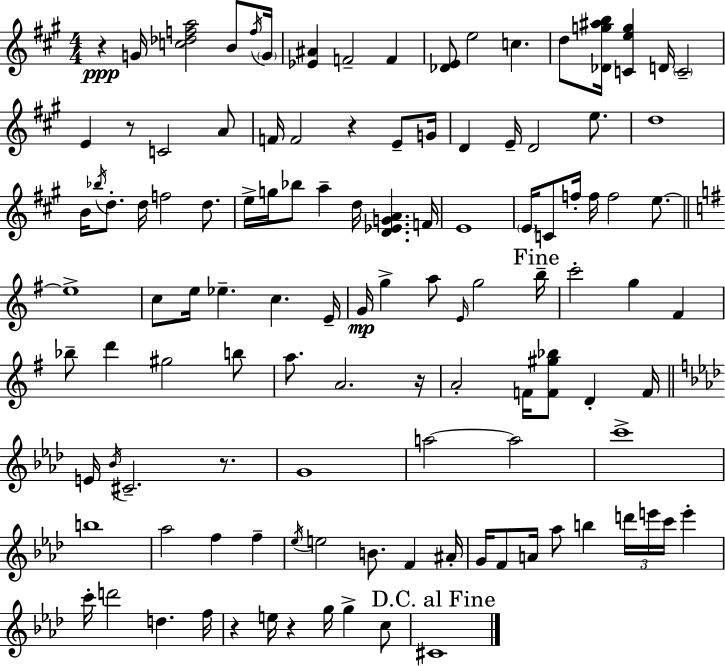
{
  \clef treble
  \numericTimeSignature
  \time 4/4
  \key a \major
  r4\ppp g'16 <c'' des'' f'' a''>2 b'8 \acciaccatura { f''16 } \parenthesize g'16 | <ees' ais'>4 f'2-- f'4 | <des' e'>8 e''2 c''4. | d''8 <des' g'' ais'' b''>16 <c' e'' g''>4 d'16 \parenthesize c'2-- | \break e'4 r8 c'2 a'8 | f'16 f'2 r4 e'8-- g'16 | d'4 e'16-- d'2 e''8. | d''1 | \break b'16 \acciaccatura { bes''16 } d''8.-. d''16 f''2 d''8. | e''16-> g''16 bes''8 a''4-- d''16 <d' ees' g' a'>4. f'16 | e'1 | \parenthesize e'16 c'8 f''16-. f''16 f''2 e''8.~ | \break \bar "||" \break \key g \major e''1-> | c''8 e''16 ees''4.-- c''4. e'16-- | g'16\mp g''4-> a''8 \grace { e'16 } g''2 b''16-- | \once \override Score.RehearsalMark.break-visibility = #begin-of-line-invisible \once \override Score.RehearsalMark.self-alignment-X = #RIGHT \mark "Fine" c'''2-. g''4 fis'4 | \break bes''8-- d'''4 gis''2 b''8 | a''8. a'2. r16 | a'2-. f'16 <f' gis'' bes''>8 d'4-. f'16 | \bar "||" \break \key aes \major e'16 \acciaccatura { bes'16 } cis'2.-- r8. | g'1 | a''2~ a''2 | c'''1-> | \break b''1 | aes''2 f''4 f''4-- | \acciaccatura { ees''16 } e''2 b'8. f'4 ais'16-. | g'16 f'8 a'16 aes''8 b''4 \tuplet 3/2 { d'''16 e'''16 c'''16 } e'''4-. | \break c'''16-. d'''2 d''4. f''16 | r4 e''16 r4 g''16 g''4-> c''8 | cis'1 | \once \override Score.RehearsalMark.break-visibility = #begin-of-line-invisible \once \override Score.RehearsalMark.self-alignment-X = #RIGHT \mark "D.C. al Fine" \bar "|."
}